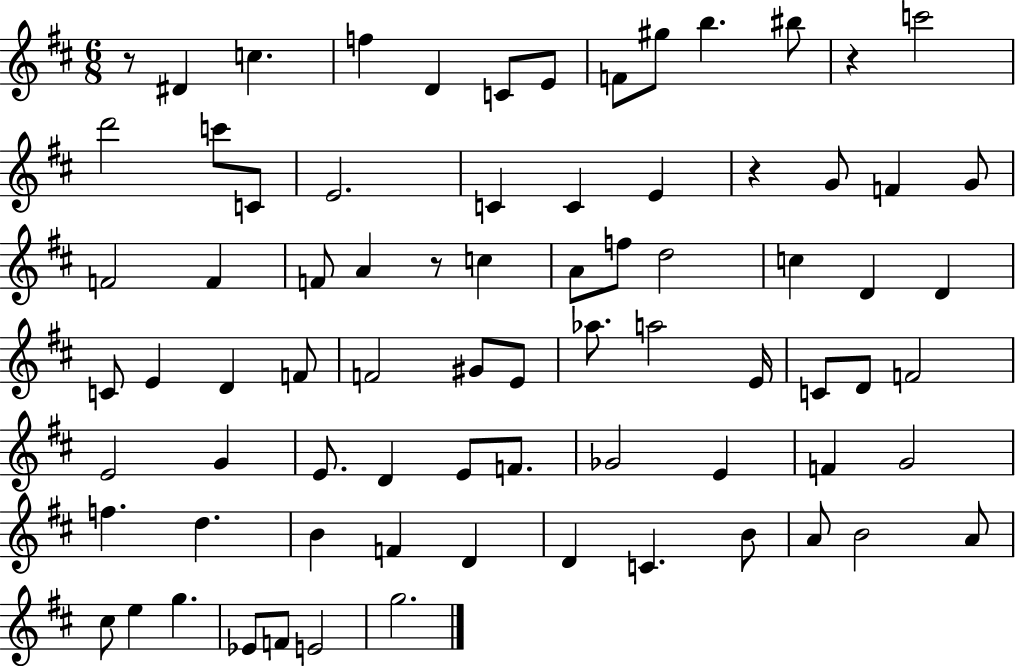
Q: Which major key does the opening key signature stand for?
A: D major